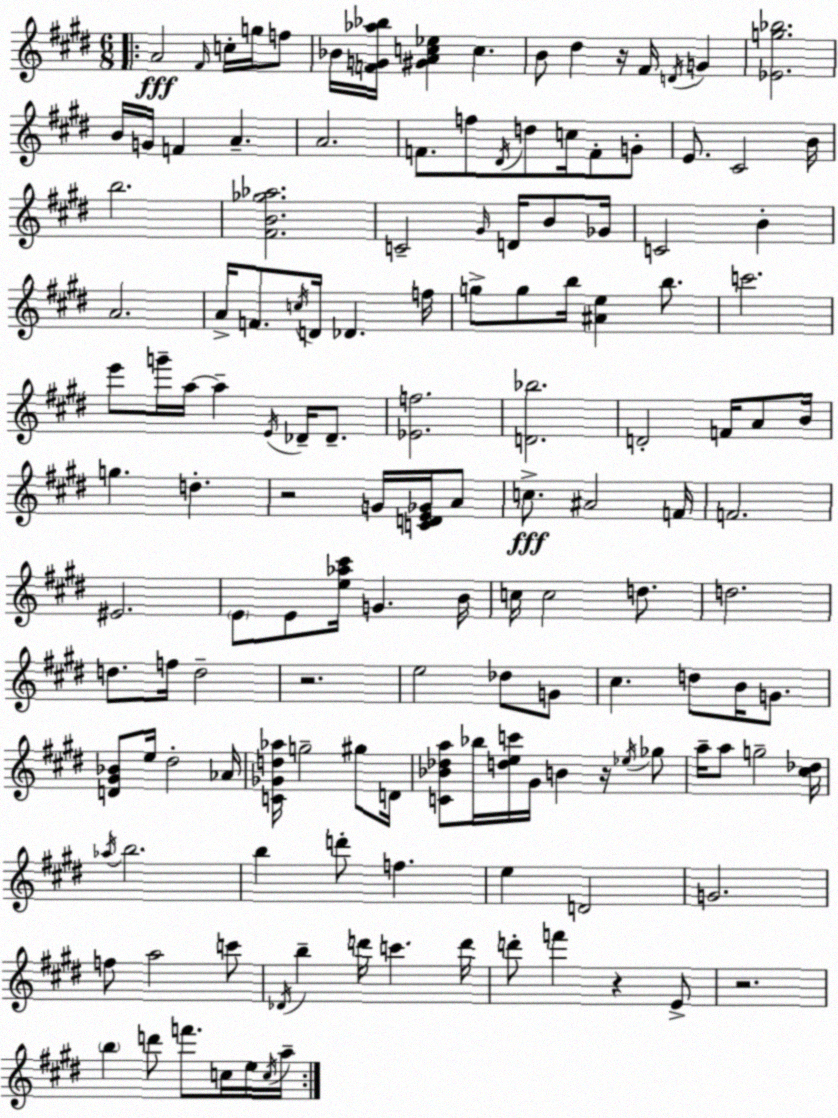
X:1
T:
M:6/8
L:1/8
K:E
|: !fff!A4 {F/2} .=c/2 =g/2 =f | _B/2 [=F=G_a_b]/2 [^G=A=c_e]2 =c3 | B d2 z/2 F/2 {/=D/2} =G2 | [_E=g_b]6 |
B/2 =G/2 =F2 !tenuto!A3 | A6 | =F3/2 =f {/D/2} =d =c/2 .=F .=G | E3/2 C4 B/2 |
b6 | [FB_g_a]6 | !tenuto!=C4 {G/2} =D/2 B _G/2 | =C4 .B2 |
A6 | !accent!A/2 =F3/2 {/=c/2} =D/2 _D3 =f/2 | !accent!=g =g b/2 [^Ae]2 b3/2 | =c'6 |
e' !tenuto!=g'/2 a/2- !tenuto!a2 {/E/2} !tenuto!_D/2 !tenuto!_D3/2 | [_E=f]6 | [=D_b]6 | .=D4 =F/2 A B/2 |
=g3 .=d3 | z4 =G/2 [=C=DE_G]/2 A | !fff!!accent!=c3/2 ^A4 =F/2 | =F6 |
^E6 | E E [e_ac']/2 =G3 B/2 | =c/2 =c4 =d3/2 | =d6 |
=d3/2 =f/2 !tenuto!=d4 | z6 | e4 _d =G | c3 =d B/2 =G3/2 |
[=DG_B] e/2 .^d4 _A/2 | [=C_G=d_a]/2 !tenuto!=g4 ^g =D/2 | [=C_B_da] _b/2 [=de=c']/2 G/2 =B2 z/2 {/_e/2} _g | !tenuto!a/2 a !tenuto!=g4 [c_d]/2 |
{/_a/2} b6 | b2 .=d' =f3 | e2 =D4 | =G6 |
=f a4 =c' | {/_D/2} !tenuto!b2 =d'/2 =c'3 =d'/2 | .=d' =f'2 z2 !accent!E | z6 |
b2 =d' =f'3/2 =c/2 e/2 {/=c/2} !tenuto!a/2 :|